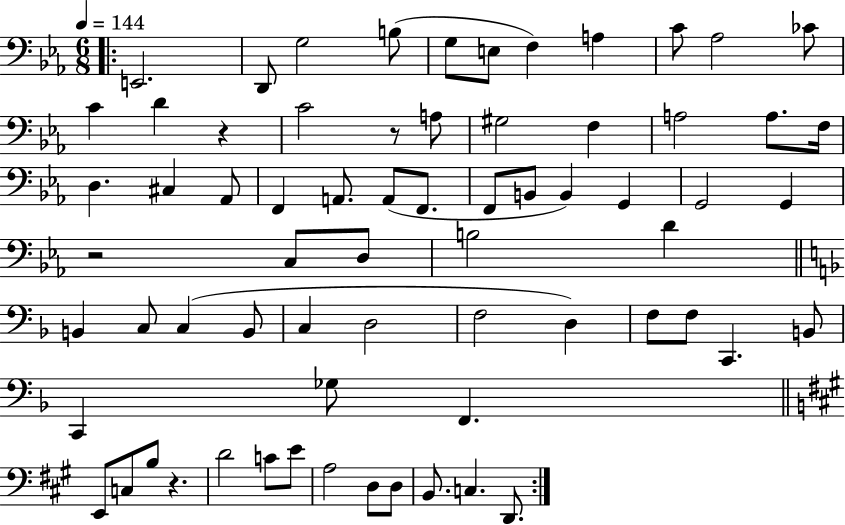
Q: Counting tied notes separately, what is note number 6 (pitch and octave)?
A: E3